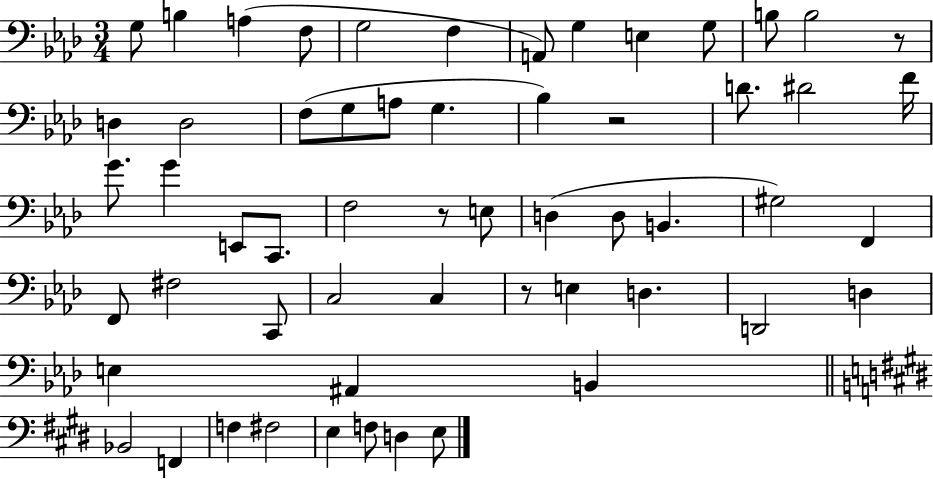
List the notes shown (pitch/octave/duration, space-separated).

G3/e B3/q A3/q F3/e G3/h F3/q A2/e G3/q E3/q G3/e B3/e B3/h R/e D3/q D3/h F3/e G3/e A3/e G3/q. Bb3/q R/h D4/e. D#4/h F4/s G4/e. G4/q E2/e C2/e. F3/h R/e E3/e D3/q D3/e B2/q. G#3/h F2/q F2/e F#3/h C2/e C3/h C3/q R/e E3/q D3/q. D2/h D3/q E3/q A#2/q B2/q Bb2/h F2/q F3/q F#3/h E3/q F3/e D3/q E3/e